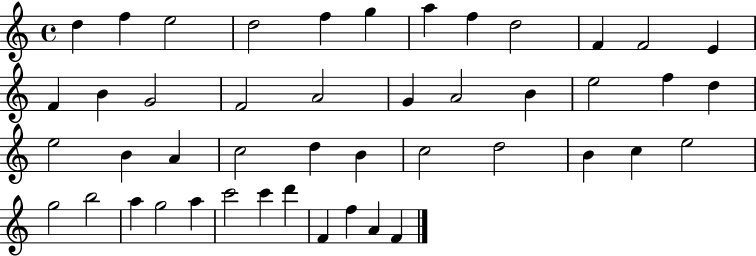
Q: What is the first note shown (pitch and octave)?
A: D5